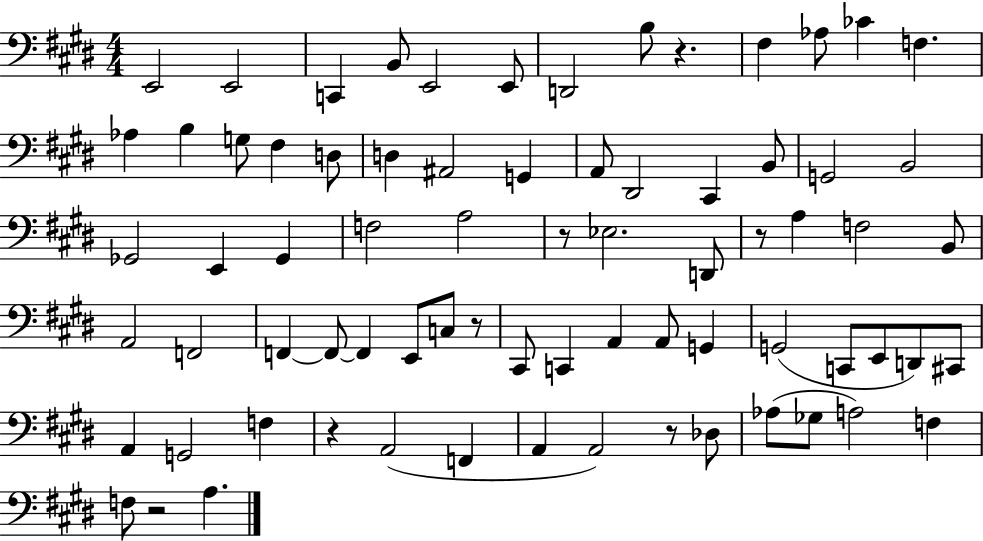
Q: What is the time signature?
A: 4/4